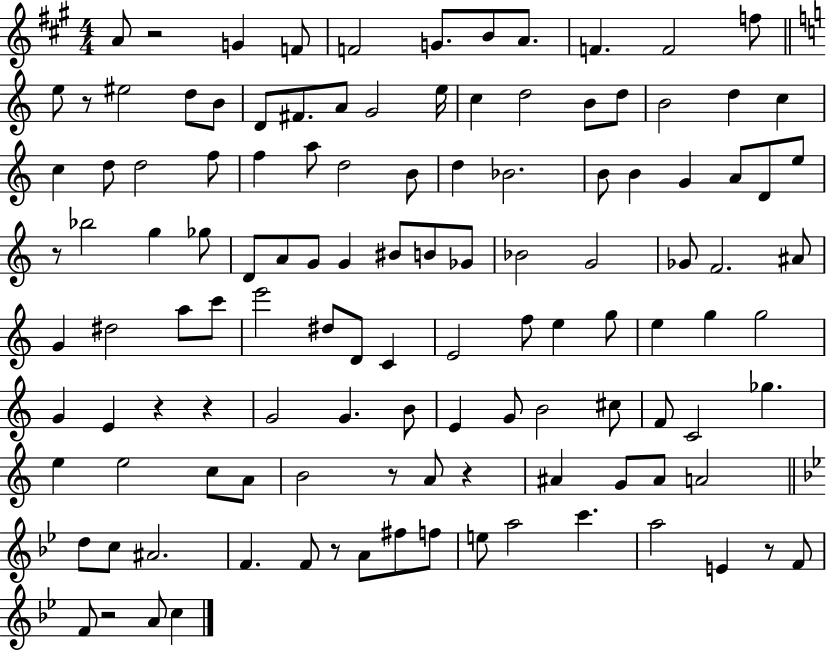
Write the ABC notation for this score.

X:1
T:
M:4/4
L:1/8
K:A
A z4 =G2 =F | =F4 =G3/2 B A3/2 | =F3 =F4 =f ||
K:Am
e z ^e4 d B | D ^F3/2 A G4 e/2 | c2 d4 B d | B4 d2 c2 |
c2 d d4 f | f2 a d4 B | d2 _B6 | B B2 G2 A D e |
z _b4 g2 _g | D A G G2 ^B =B _G | _B4 G4 | _G F6 ^A |
G2 ^d4 a c' | e'4 ^d =D C2 | E4 f e2 g | e2 g2 g4 |
G2 E2 z2 z2 | G4 G3 B | E2 G B4 ^c | F C4 _g3 |
e2 e4 c A | B4 z A z2 | ^A2 G ^A =A4 ||
K:Bb
d c ^A6 | F3 F z A ^f =f | =e a4 c'3 | a4 =E2 z F |
F z4 A c2 |]